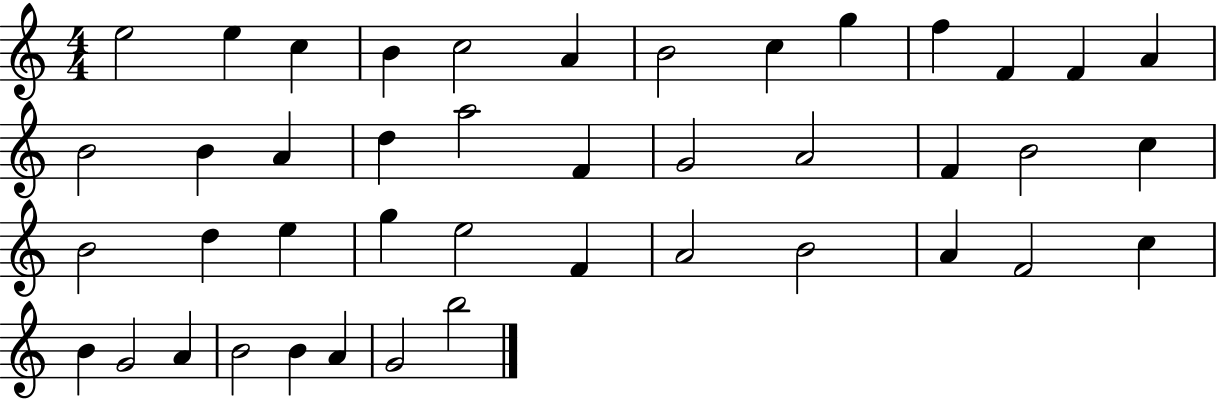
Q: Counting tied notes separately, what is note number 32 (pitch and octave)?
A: B4